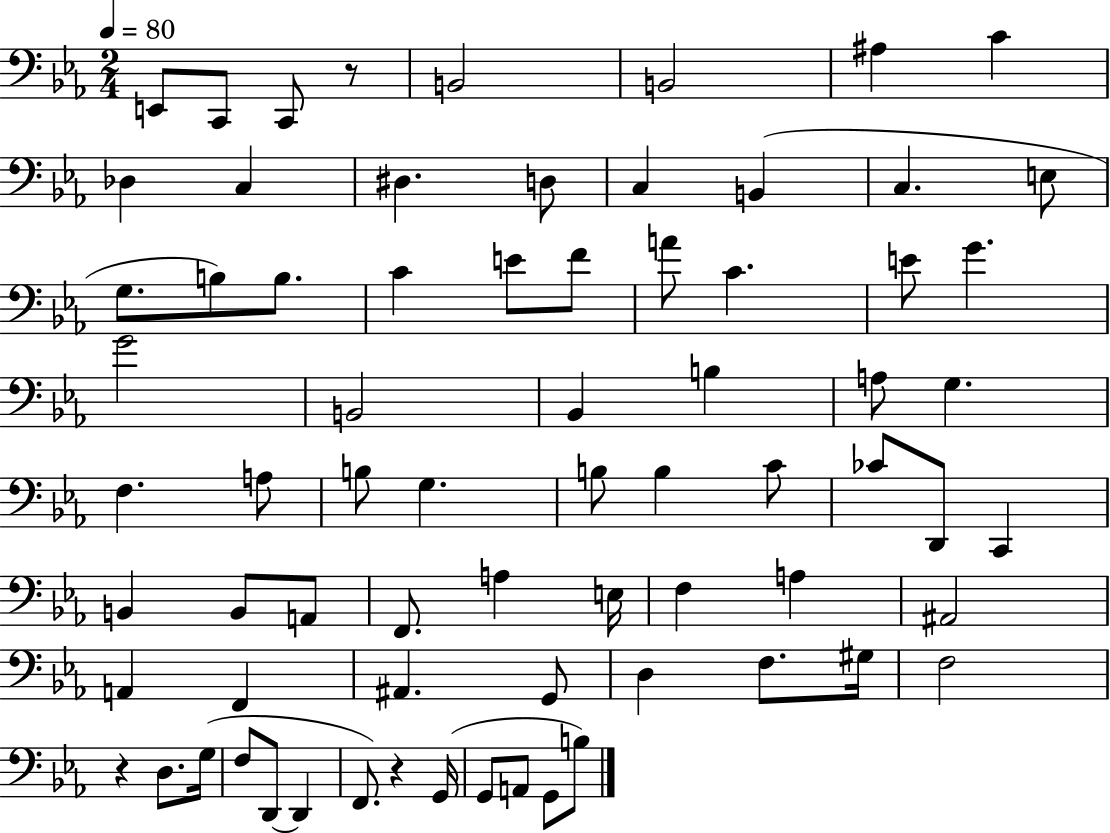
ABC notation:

X:1
T:
M:2/4
L:1/8
Q:1/4=80
K:Eb clef=bass
=E,, C,, C,, z | =B,,4 | =B,,4 | ^A,2 C2 |
_D,2 C,2 | ^D,3 =D, | C,2 (=B,,2 | C,3 =E, |
G,3/2 =B,) =B,3/2 | C2 =E F | =A C3 | =E G3 |
G4 | =B,,4 | B,,2 =B,2 | =A, G,3 |
F,3 =A, | =B, G,3 | =B, =B,2 C | _C D,, =C,,2 |
=B,,2 =B,, =A,, | F,,3/2 =A,2 =E,/2 | F,2 =A,2 | ^A,,4 |
=A,,2 F,,2 | ^A,,3 G,, | D,2 F,3/2 ^G,/2 | F,4 |
z2 D,3/2 (G,/2 | F, D,,- D,,2 | F,,3/2) z2 (G,,/2 | G,, =A,, G,, =B,) |]